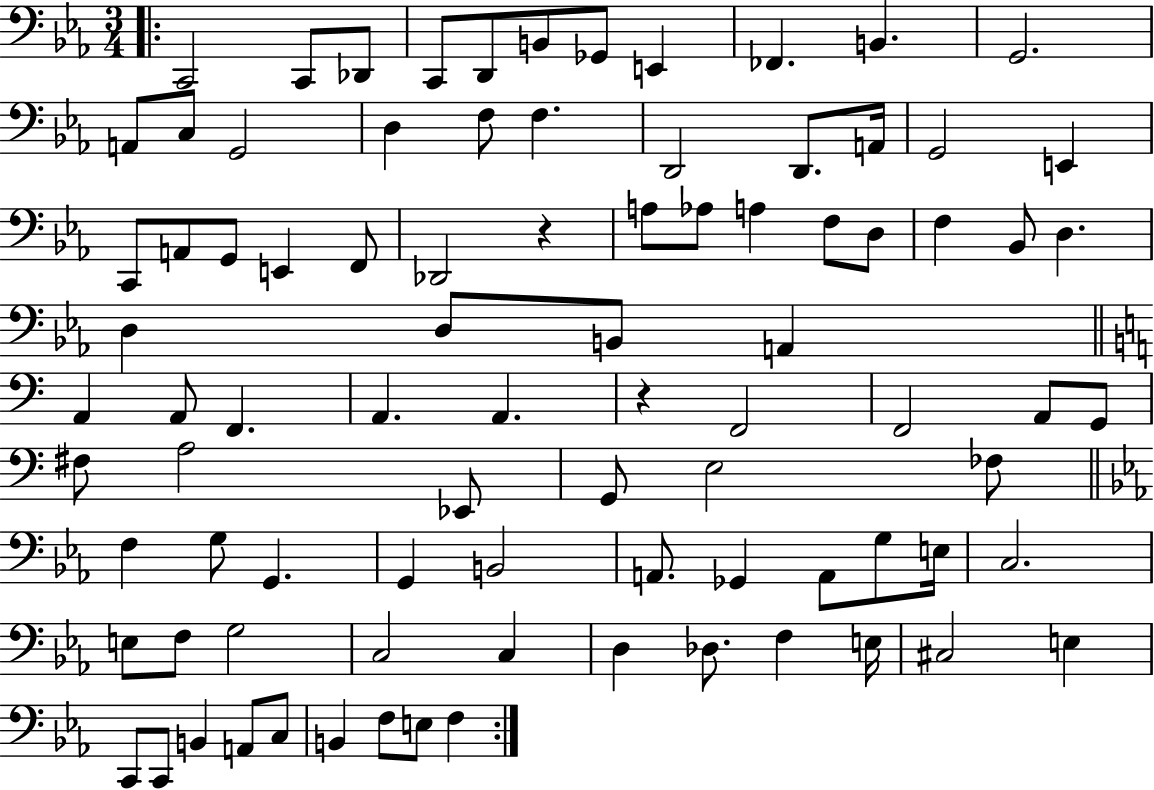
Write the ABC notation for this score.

X:1
T:
M:3/4
L:1/8
K:Eb clef=bass
|: C,,4 C,, _D,, | C,, D,, =B,, _G,, =E,,2 | _F,,3 =B,,3 | G,,6 |
=A,, C, G,,4 | D,2 F, F,3 | D,,4 D,,3/2 =A,,/2 | G,,4 =E,,2 |
C,, =A,, G,, =E,,2 F,, | _D,,4 z2 | =A, _A, =A,2 F, D, | F,2 B,, D,3 |
D,2 D, =B,, =A,,2 ||
K:C clef=bass
A,,2 A,, F,,3 | A,,3 A,,3 | z2 F,,4 | F,,4 A,, G,, |
^F, A,4 _E,, | G,, E,4 _F, ||
K:Eb clef=bass
F,2 G, G,,3 | G,,2 =B,,4 | =A,,3/2 _G,,2 =A,, =G, =E,/2 | C,6 |
=E, F, G,4 | C,4 C,2 | D,2 _D,3/2 F,2 =E,/2 | ^C,4 =E,2 |
C,, C,, =B,,2 =A,, C, | =B,,2 F, =E, F,2 :|